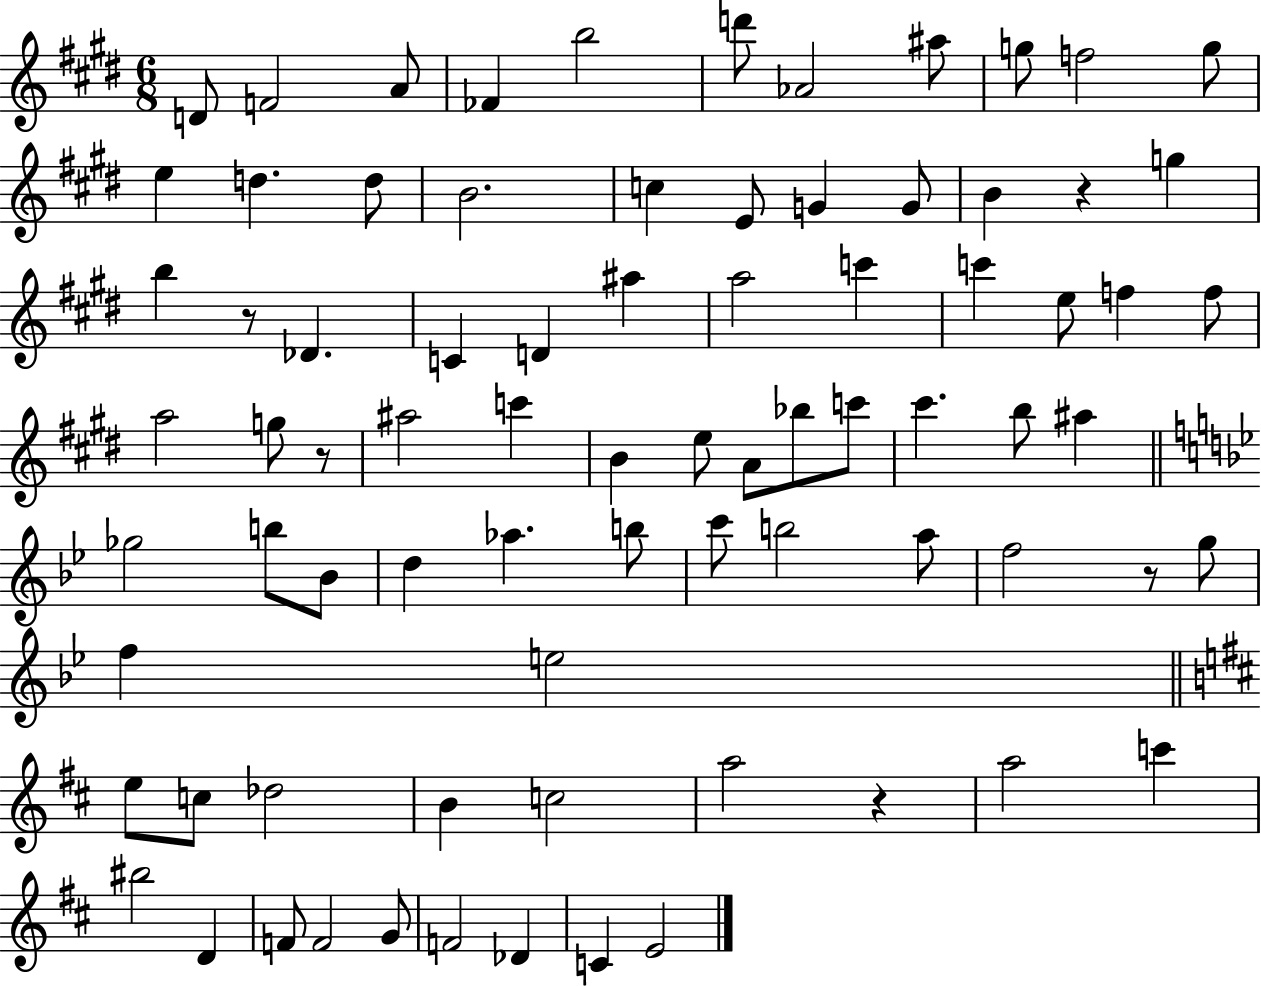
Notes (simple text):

D4/e F4/h A4/e Fb4/q B5/h D6/e Ab4/h A#5/e G5/e F5/h G5/e E5/q D5/q. D5/e B4/h. C5/q E4/e G4/q G4/e B4/q R/q G5/q B5/q R/e Db4/q. C4/q D4/q A#5/q A5/h C6/q C6/q E5/e F5/q F5/e A5/h G5/e R/e A#5/h C6/q B4/q E5/e A4/e Bb5/e C6/e C#6/q. B5/e A#5/q Gb5/h B5/e Bb4/e D5/q Ab5/q. B5/e C6/e B5/h A5/e F5/h R/e G5/e F5/q E5/h E5/e C5/e Db5/h B4/q C5/h A5/h R/q A5/h C6/q B#5/h D4/q F4/e F4/h G4/e F4/h Db4/q C4/q E4/h